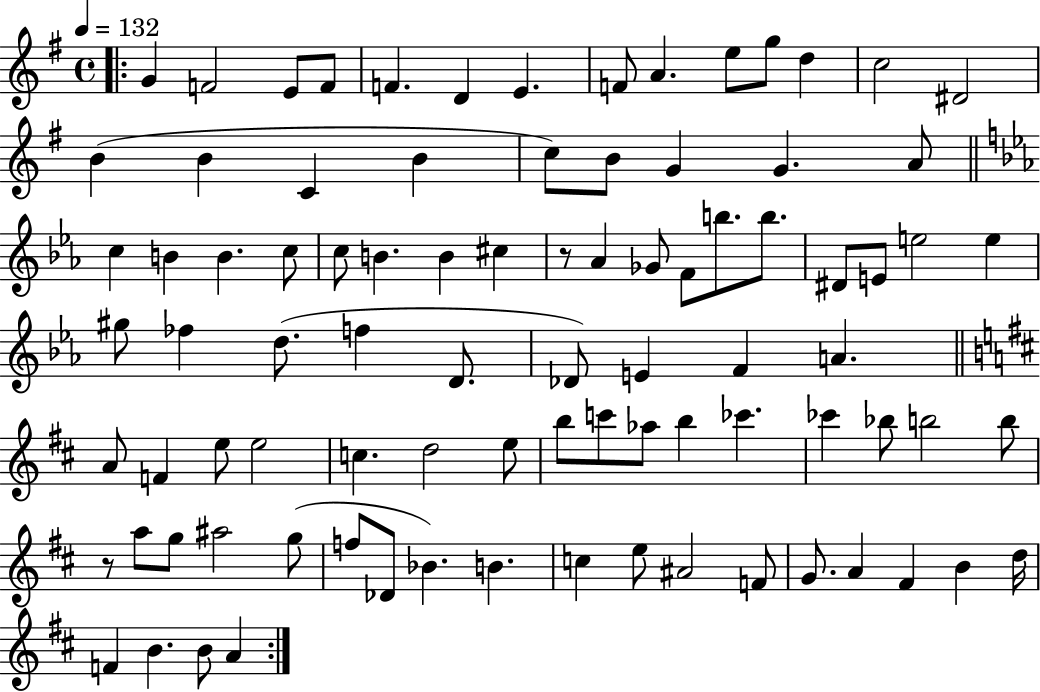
{
  \clef treble
  \time 4/4
  \defaultTimeSignature
  \key g \major
  \tempo 4 = 132
  \repeat volta 2 { \bar ".|:" g'4 f'2 e'8 f'8 | f'4. d'4 e'4. | f'8 a'4. e''8 g''8 d''4 | c''2 dis'2 | \break b'4( b'4 c'4 b'4 | c''8) b'8 g'4 g'4. a'8 | \bar "||" \break \key ees \major c''4 b'4 b'4. c''8 | c''8 b'4. b'4 cis''4 | r8 aes'4 ges'8 f'8 b''8. b''8. | dis'8 e'8 e''2 e''4 | \break gis''8 fes''4 d''8.( f''4 d'8. | des'8) e'4 f'4 a'4. | \bar "||" \break \key b \minor a'8 f'4 e''8 e''2 | c''4. d''2 e''8 | b''8 c'''8 aes''8 b''4 ces'''4. | ces'''4 bes''8 b''2 b''8 | \break r8 a''8 g''8 ais''2 g''8( | f''8 des'8 bes'4.) b'4. | c''4 e''8 ais'2 f'8 | g'8. a'4 fis'4 b'4 d''16 | \break f'4 b'4. b'8 a'4 | }
}